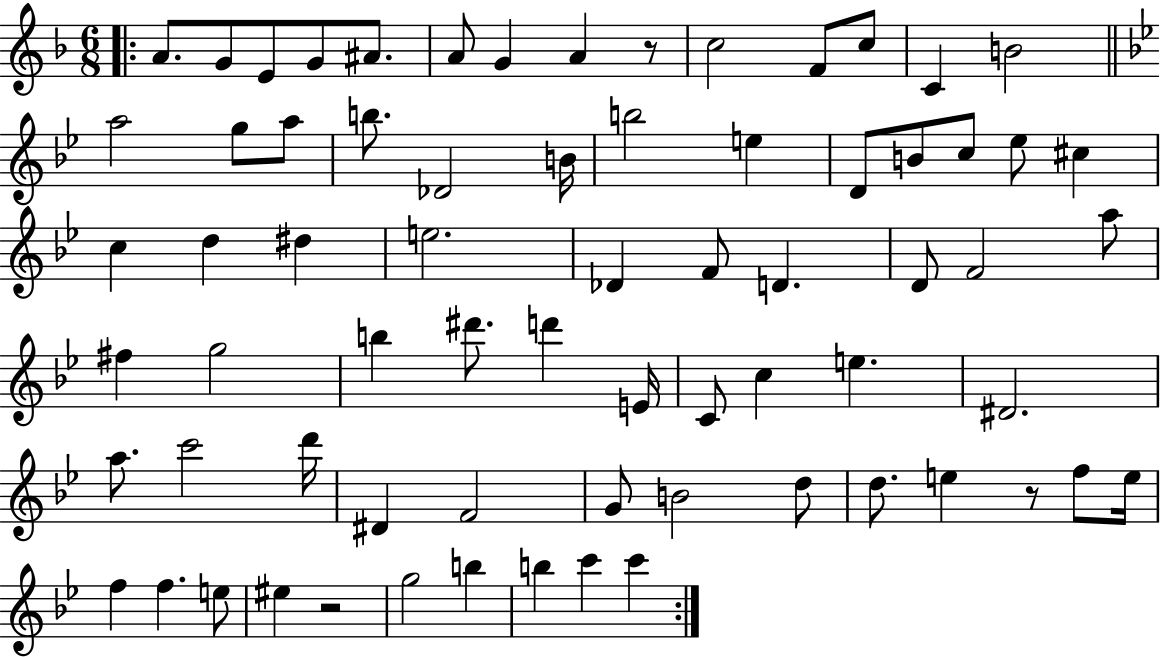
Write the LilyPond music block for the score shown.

{
  \clef treble
  \numericTimeSignature
  \time 6/8
  \key f \major
  \repeat volta 2 { \bar ".|:" a'8. g'8 e'8 g'8 ais'8. | a'8 g'4 a'4 r8 | c''2 f'8 c''8 | c'4 b'2 | \break \bar "||" \break \key g \minor a''2 g''8 a''8 | b''8. des'2 b'16 | b''2 e''4 | d'8 b'8 c''8 ees''8 cis''4 | \break c''4 d''4 dis''4 | e''2. | des'4 f'8 d'4. | d'8 f'2 a''8 | \break fis''4 g''2 | b''4 dis'''8. d'''4 e'16 | c'8 c''4 e''4. | dis'2. | \break a''8. c'''2 d'''16 | dis'4 f'2 | g'8 b'2 d''8 | d''8. e''4 r8 f''8 e''16 | \break f''4 f''4. e''8 | eis''4 r2 | g''2 b''4 | b''4 c'''4 c'''4 | \break }
}